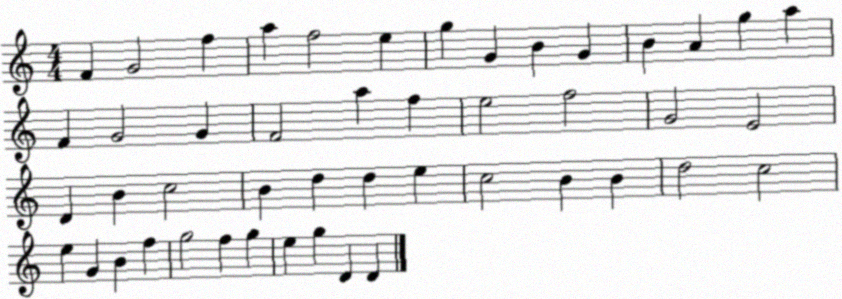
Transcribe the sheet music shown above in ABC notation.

X:1
T:
M:4/4
L:1/8
K:C
F2 G4 f2 | a2 f4 e2 | g2 G2 B2 G2 | B2 A2 g2 a2 |
F2 G4 G2 | F4 a2 f2 | e4 f4 | G4 E4 |
D2 B2 c4 | B2 d2 d2 e2 | c4 B2 B2 | d4 c4 |
e2 G2 B2 f2 | g4 f2 g2 | e2 g2 D2 D2 |]